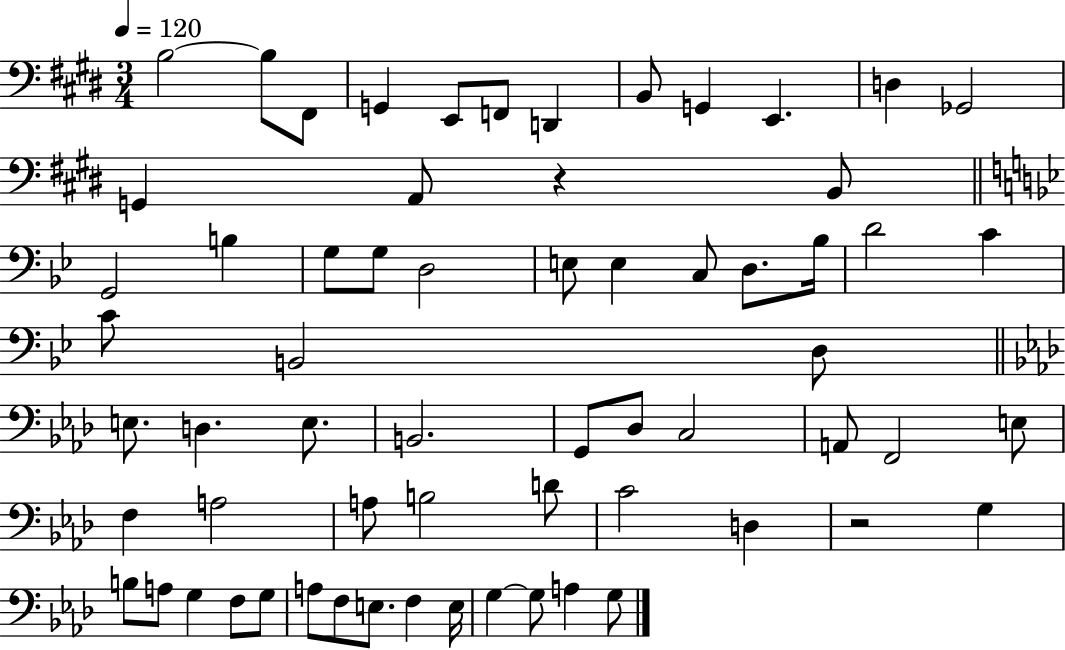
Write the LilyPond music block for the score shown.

{
  \clef bass
  \numericTimeSignature
  \time 3/4
  \key e \major
  \tempo 4 = 120
  b2~ b8 fis,8 | g,4 e,8 f,8 d,4 | b,8 g,4 e,4. | d4 ges,2 | \break g,4 a,8 r4 b,8 | \bar "||" \break \key bes \major g,2 b4 | g8 g8 d2 | e8 e4 c8 d8. bes16 | d'2 c'4 | \break c'8 b,2 d8 | \bar "||" \break \key f \minor e8. d4. e8. | b,2. | g,8 des8 c2 | a,8 f,2 e8 | \break f4 a2 | a8 b2 d'8 | c'2 d4 | r2 g4 | \break b8 a8 g4 f8 g8 | a8 f8 e8. f4 e16 | g4~ g8 a4 g8 | \bar "|."
}